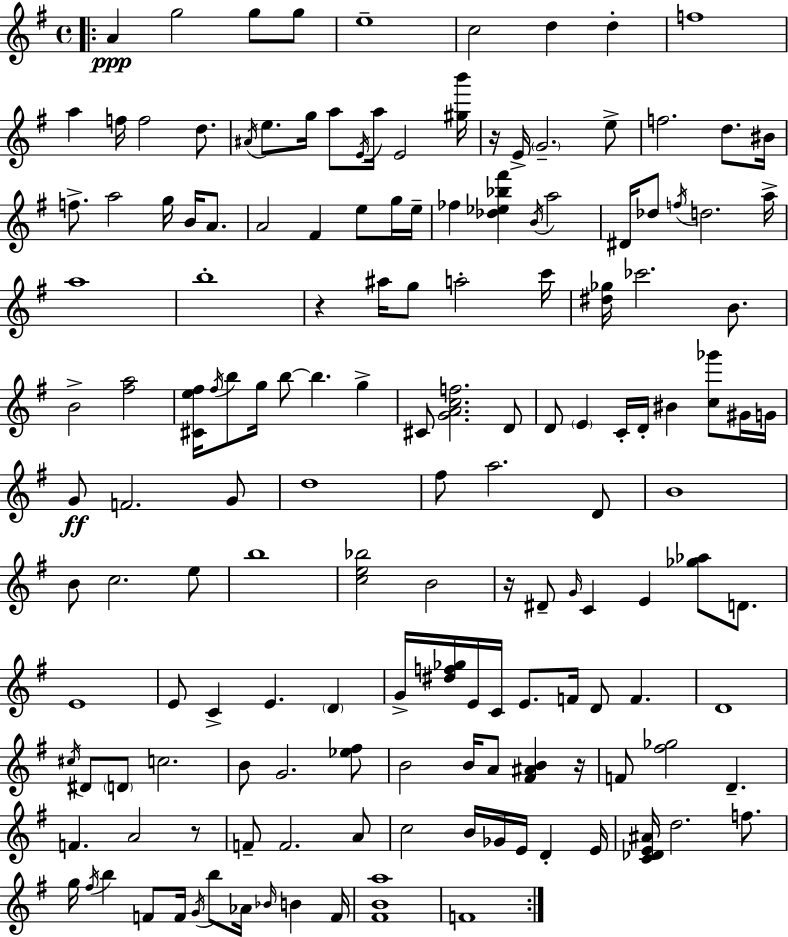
X:1
T:
M:C
L:1/8
K:G
|: !ppp!A2 g4 g g | !tenuto!e8 | c4 d2 .d2 | =f8 |
a2 =f/2 =f4 d3/2 | {/^A/2} e3/2 g/2 =a {/E/2} =a/2 E4 [^gb']/2 | z/2 !accent!E/2 !tenuto!G6 !accent!e | =f6 d3/2 ^B/2 |
!accent!=f3/2 a4 g/2 B/2 A3/2 | A4 F2 e g/2 !tenuto!e/2 | _f2 [_d_e_b^f']2 {/=B/2} a4 | ^D/2 _d {/=f/2} =d6 !accent!a/2 |
a8 | .b8 | z2 ^a/2 g .=a4 c'/2 | [^d_g]/2 _c'6 B3/2 |
!accent!B4 [fa]4 | [^Cef]/2 {/f/2} b g/2 b- b3 !accent!g2 | ^C [GA=c=f]6 D | D E2 .C/2 .D/2 ^B2 [c_g'] ^G/2 =G/2 |
!ff!G =F6 G | d8 | f a6 D | B8 |
B c6 e | b8 | [ce_b]4 =B4 | z/2 !tenuto!^D {G/2} C2 E2 [_g_a] =D3/2 |
E8 | E !accent!C2 E3 D2 | !accent!G/2 [^d=f_g]/2 E/2 C/2 E3/2 =F/2 =D =F3 | D8 |
{/^c/2} ^D =D =c6 | B G6 [_ef] | B4 B/2 A [F^AB]2 z/2 | =F [^f_g]4 !tenuto!D3 |
=F3 A4 z | !tenuto!=F =F6 A | c4 B/2 _G/2 E/2 .D2 E/2 | [C_DE^A]/2 =d6 =f3/2 |
g/2 {/f/2} b2 =F =F/2 {/G/2} b _A/2 {_B/2} =B2 =F/2 | [FBa]8 | =F8 :|